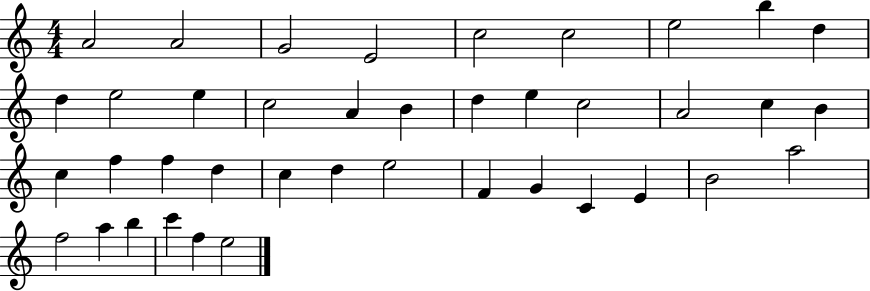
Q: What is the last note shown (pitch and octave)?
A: E5